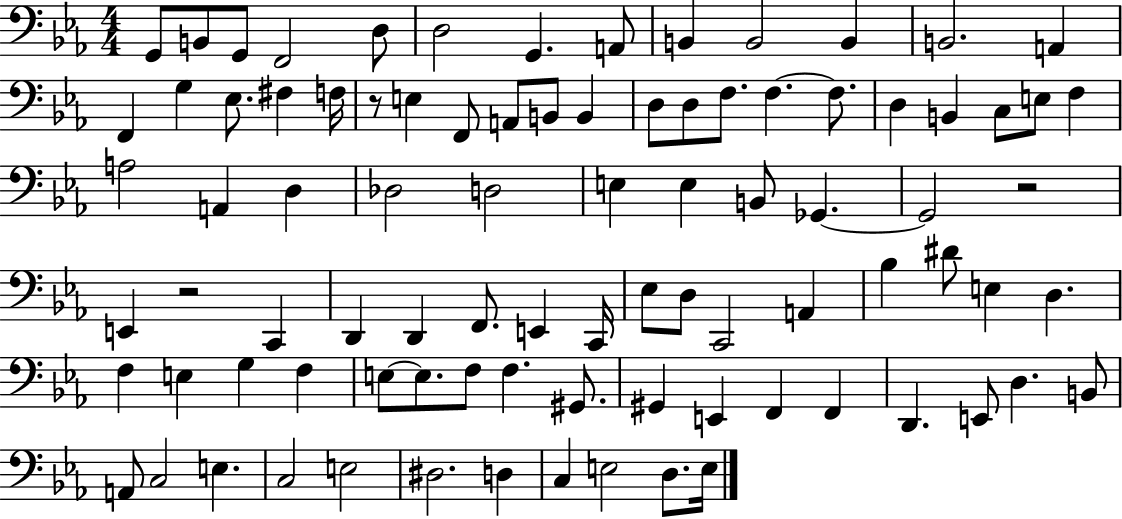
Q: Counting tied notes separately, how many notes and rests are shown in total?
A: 89